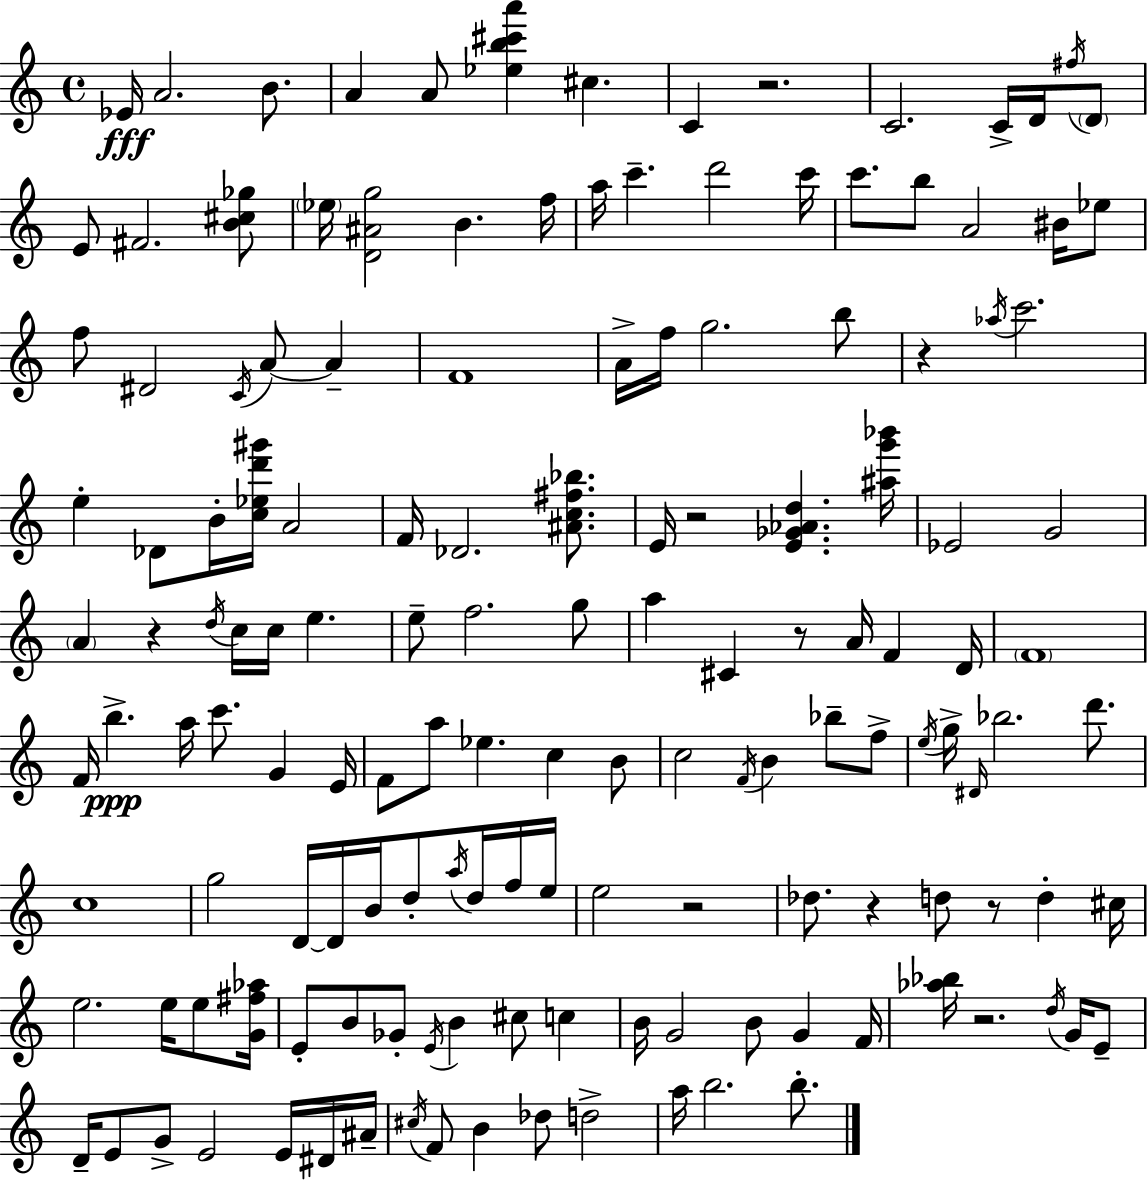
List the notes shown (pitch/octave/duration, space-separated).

Eb4/s A4/h. B4/e. A4/q A4/e [Eb5,B5,C#6,A6]/q C#5/q. C4/q R/h. C4/h. C4/s D4/s {F#5/s} D4/e E4/e F#4/h. [B4,C#5,Gb5]/e Eb5/s [D4,A#4,G5]/h B4/q. F5/s A5/s C6/q. D6/h C6/s C6/e. B5/e A4/h B#4/s Eb5/e F5/e D#4/h {C4/s} A4/e A4/q F4/w A4/s F5/s G5/h. B5/e R/q {Ab5/s} C6/h. E5/q Db4/e B4/s [C5,Eb5,D6,G#6]/s A4/h F4/s Db4/h. [A#4,C5,F#5,Bb5]/e. E4/s R/h [E4,Gb4,Ab4,D5]/q. [A#5,G6,Bb6]/s Eb4/h G4/h A4/q R/q {D5/s} C5/s C5/s E5/q. E5/e F5/h. G5/e A5/q C#4/q R/e A4/s F4/q D4/s F4/w F4/s B5/q. A5/s C6/e. G4/q E4/s F4/e A5/e Eb5/q. C5/q B4/e C5/h {F4/s} B4/q Bb5/e F5/e {E5/s} G5/s {D#4/s} Bb5/h. D6/e. C5/w G5/h D4/s D4/s B4/s D5/e {A5/s} D5/s F5/s E5/s E5/h R/h Db5/e. R/q D5/e R/e D5/q C#5/s E5/h. E5/s E5/e [G4,F#5,Ab5]/s E4/e B4/e Gb4/e {E4/s} B4/q C#5/e C5/q B4/s G4/h B4/e G4/q F4/s [Ab5,Bb5]/s R/h. {D5/s} G4/s E4/e D4/s E4/e G4/e E4/h E4/s D#4/s A#4/s {C#5/s} F4/e B4/q Db5/e D5/h A5/s B5/h. B5/e.